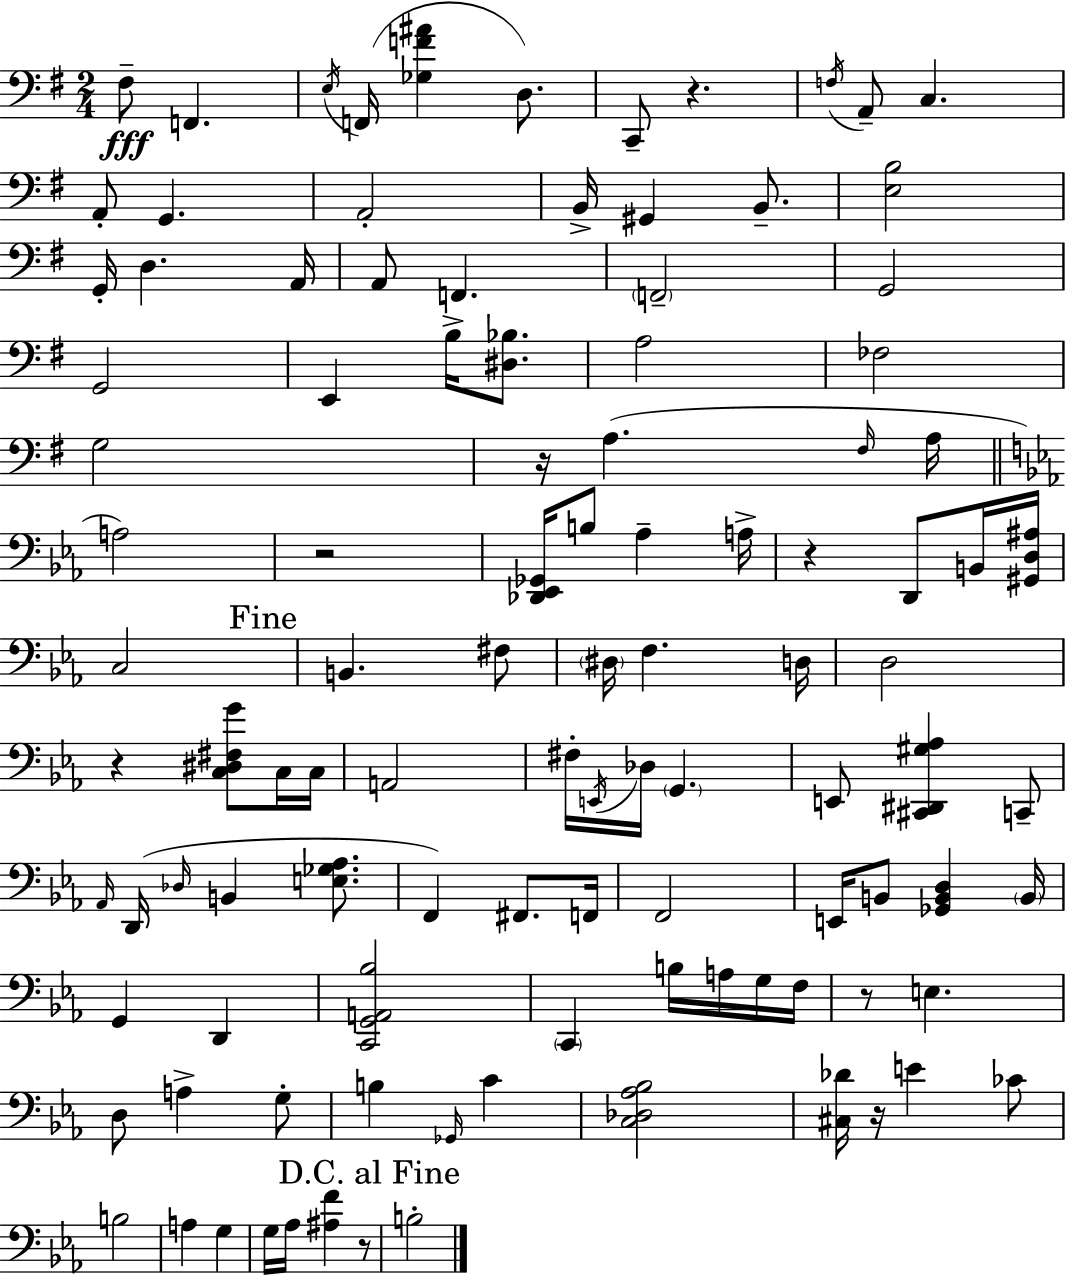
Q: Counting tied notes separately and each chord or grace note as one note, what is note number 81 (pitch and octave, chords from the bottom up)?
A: F3